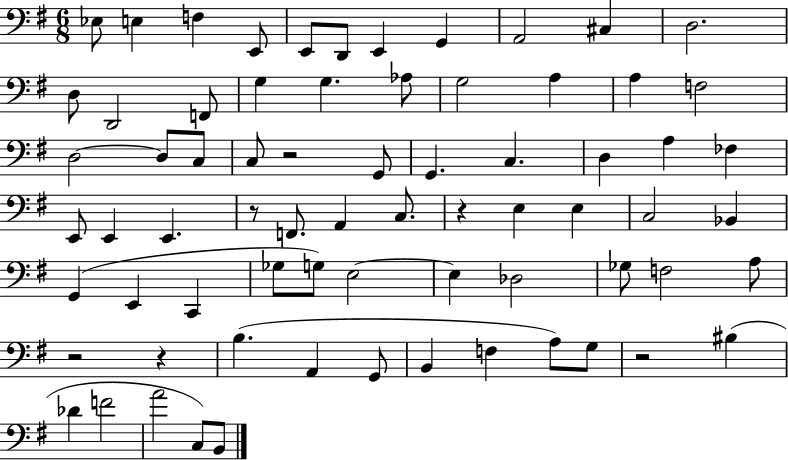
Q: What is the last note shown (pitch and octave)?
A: B2